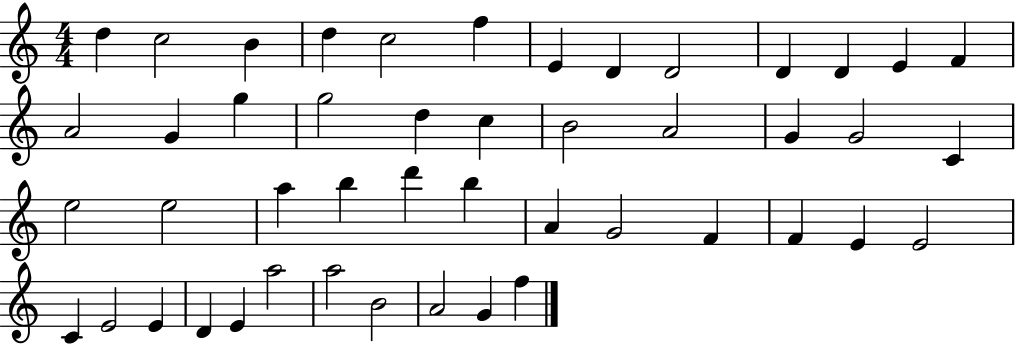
X:1
T:
M:4/4
L:1/8
K:C
d2 c4 B2 | d2 c4 f2 | E2 D2 D4 | D2 D2 E2 F2 |
A4 G2 g2 | g4 d2 c2 | B4 A4 | G2 G4 C2 |
e4 e4 | a2 b2 d'2 b2 | A2 G4 F2 | F2 E2 E4 |
C2 E4 E2 | D2 E2 a4 | a4 B4 | A4 G2 f2 |]